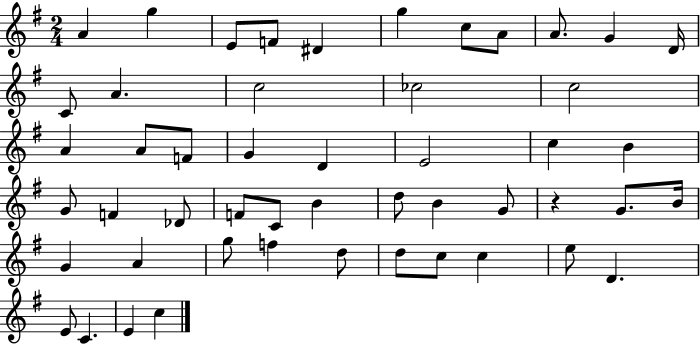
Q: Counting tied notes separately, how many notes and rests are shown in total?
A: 50